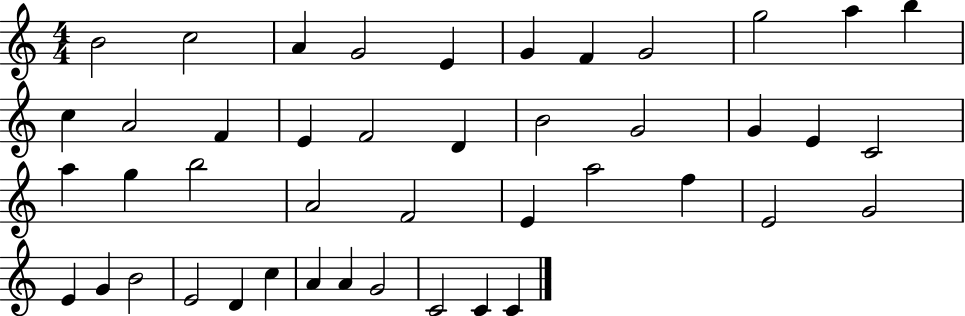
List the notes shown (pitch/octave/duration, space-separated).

B4/h C5/h A4/q G4/h E4/q G4/q F4/q G4/h G5/h A5/q B5/q C5/q A4/h F4/q E4/q F4/h D4/q B4/h G4/h G4/q E4/q C4/h A5/q G5/q B5/h A4/h F4/h E4/q A5/h F5/q E4/h G4/h E4/q G4/q B4/h E4/h D4/q C5/q A4/q A4/q G4/h C4/h C4/q C4/q